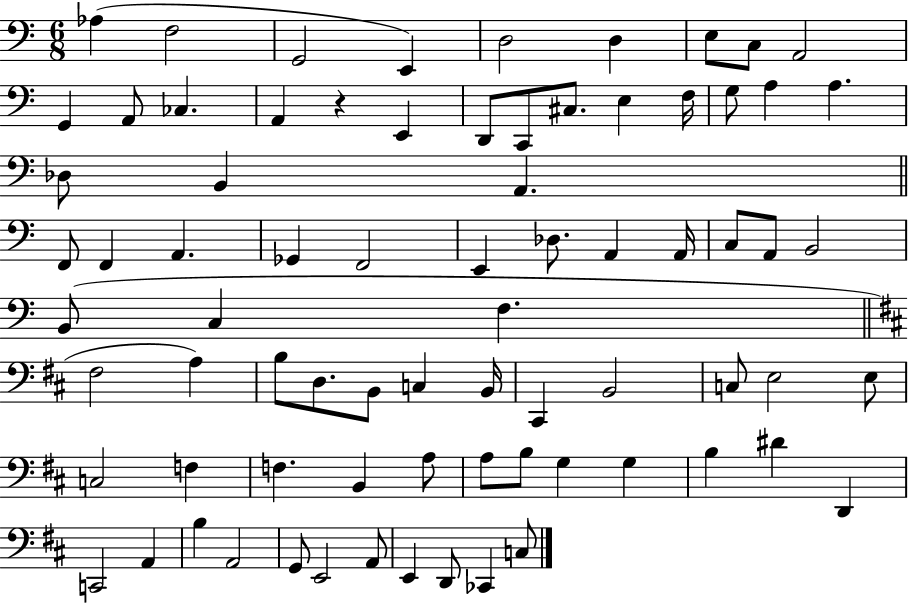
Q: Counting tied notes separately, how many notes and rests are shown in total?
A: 76